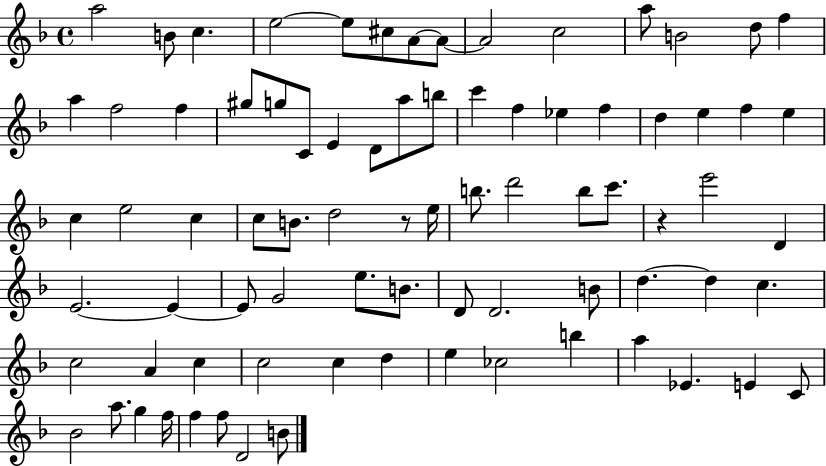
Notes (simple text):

A5/h B4/e C5/q. E5/h E5/e C#5/e A4/e A4/e A4/h C5/h A5/e B4/h D5/e F5/q A5/q F5/h F5/q G#5/e G5/e C4/e E4/q D4/e A5/e B5/e C6/q F5/q Eb5/q F5/q D5/q E5/q F5/q E5/q C5/q E5/h C5/q C5/e B4/e. D5/h R/e E5/s B5/e. D6/h B5/e C6/e. R/q E6/h D4/q E4/h. E4/q E4/e G4/h E5/e. B4/e. D4/e D4/h. B4/e D5/q. D5/q C5/q. C5/h A4/q C5/q C5/h C5/q D5/q E5/q Cb5/h B5/q A5/q Eb4/q. E4/q C4/e Bb4/h A5/e. G5/q F5/s F5/q F5/e D4/h B4/e